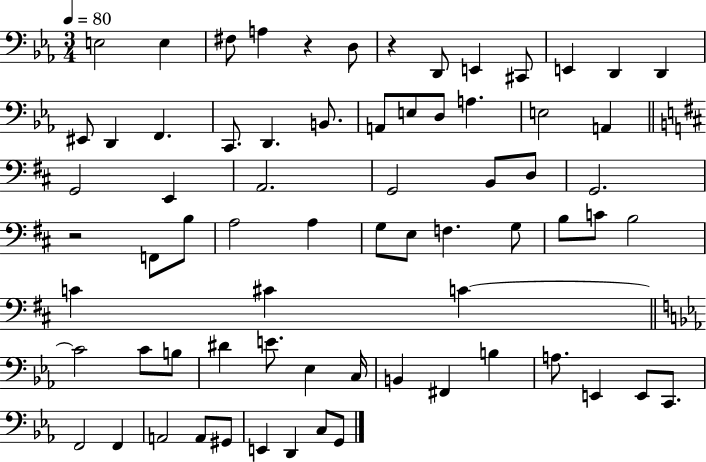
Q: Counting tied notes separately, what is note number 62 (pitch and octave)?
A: A2